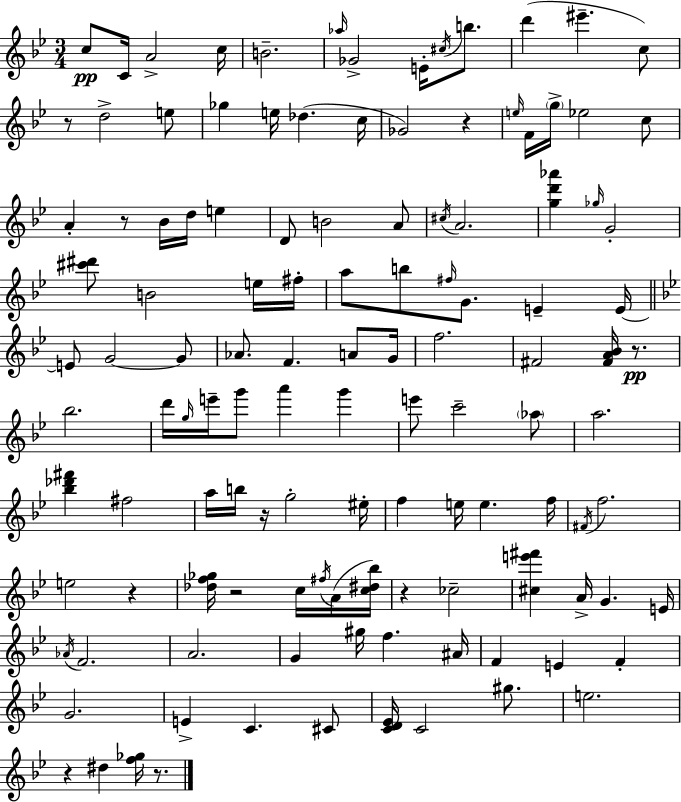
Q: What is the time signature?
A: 3/4